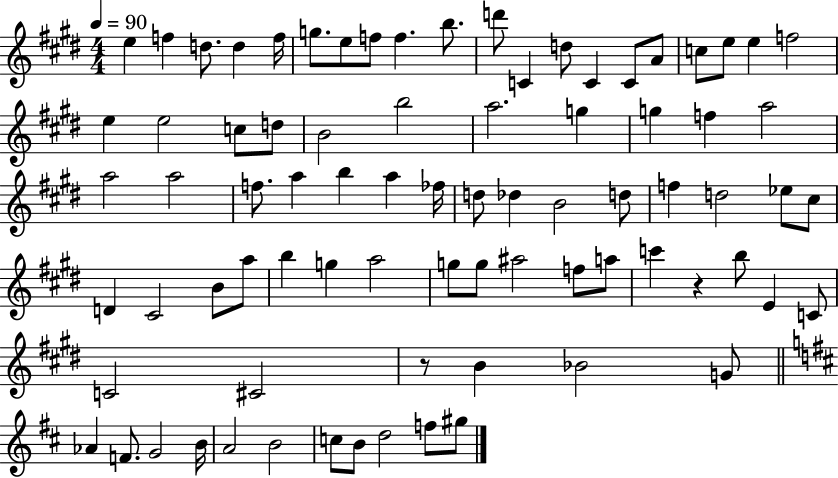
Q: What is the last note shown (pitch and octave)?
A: G#5